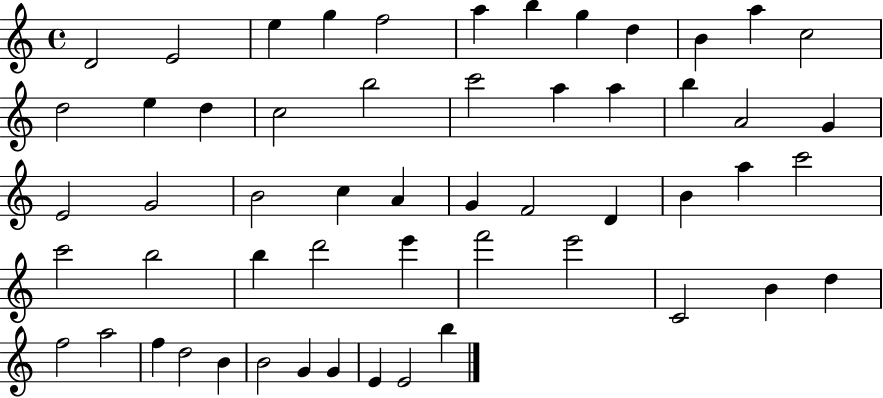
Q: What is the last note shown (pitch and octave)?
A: B5